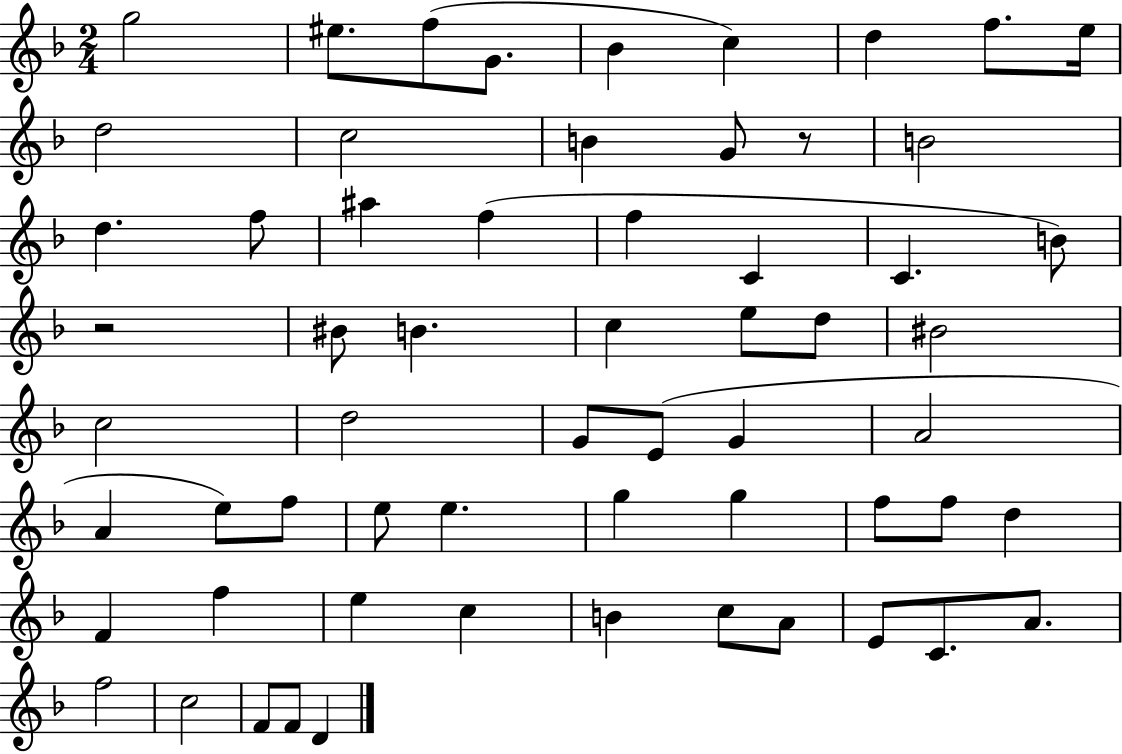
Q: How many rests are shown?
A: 2